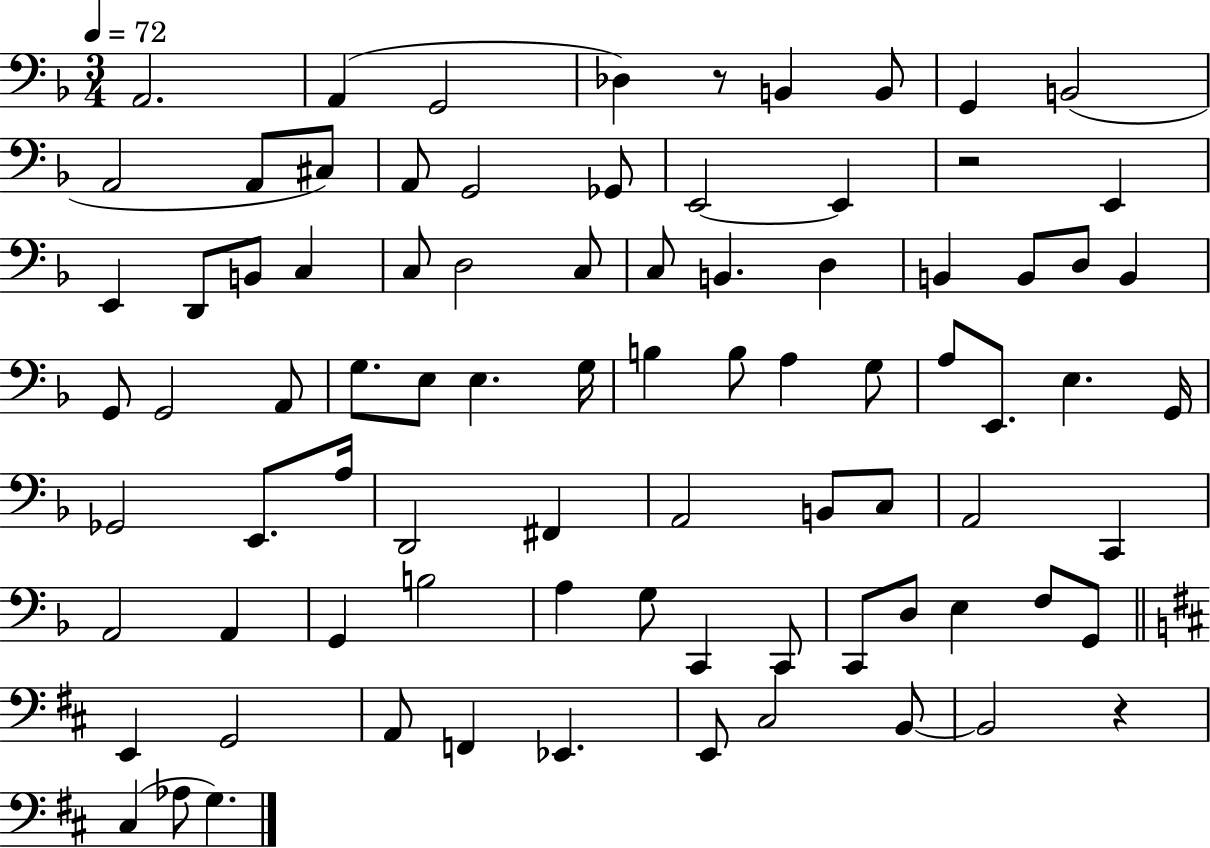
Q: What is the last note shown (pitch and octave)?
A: G3